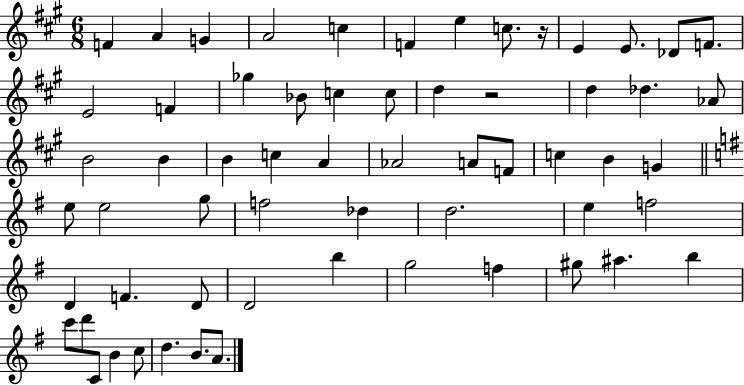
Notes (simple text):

F4/q A4/q G4/q A4/h C5/q F4/q E5/q C5/e. R/s E4/q E4/e. Db4/e F4/e. E4/h F4/q Gb5/q Bb4/e C5/q C5/e D5/q R/h D5/q Db5/q. Ab4/e B4/h B4/q B4/q C5/q A4/q Ab4/h A4/e F4/e C5/q B4/q G4/q E5/e E5/h G5/e F5/h Db5/q D5/h. E5/q F5/h D4/q F4/q. D4/e D4/h B5/q G5/h F5/q G#5/e A#5/q. B5/q C6/e D6/e C4/e B4/q C5/e D5/q. B4/e. A4/e.